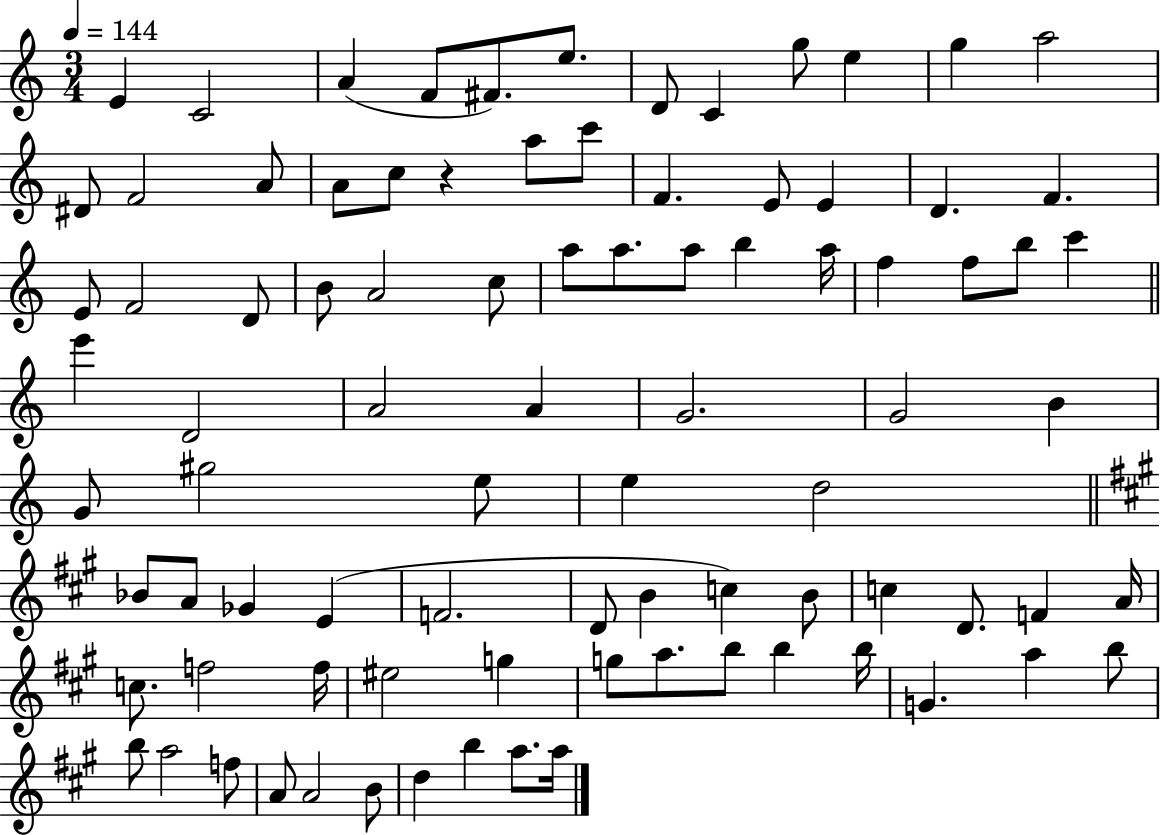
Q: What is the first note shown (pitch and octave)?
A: E4